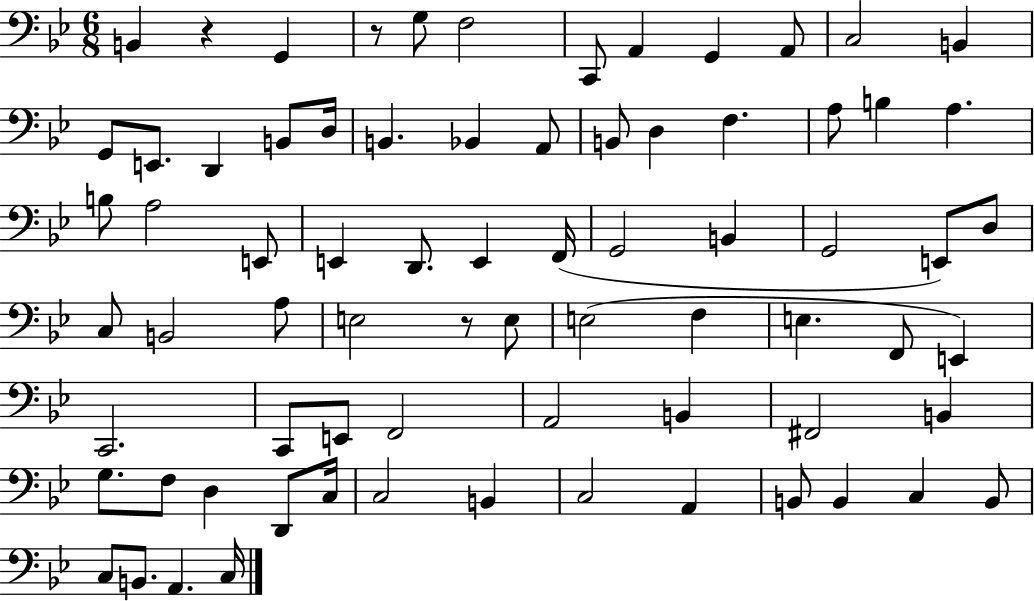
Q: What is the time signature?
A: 6/8